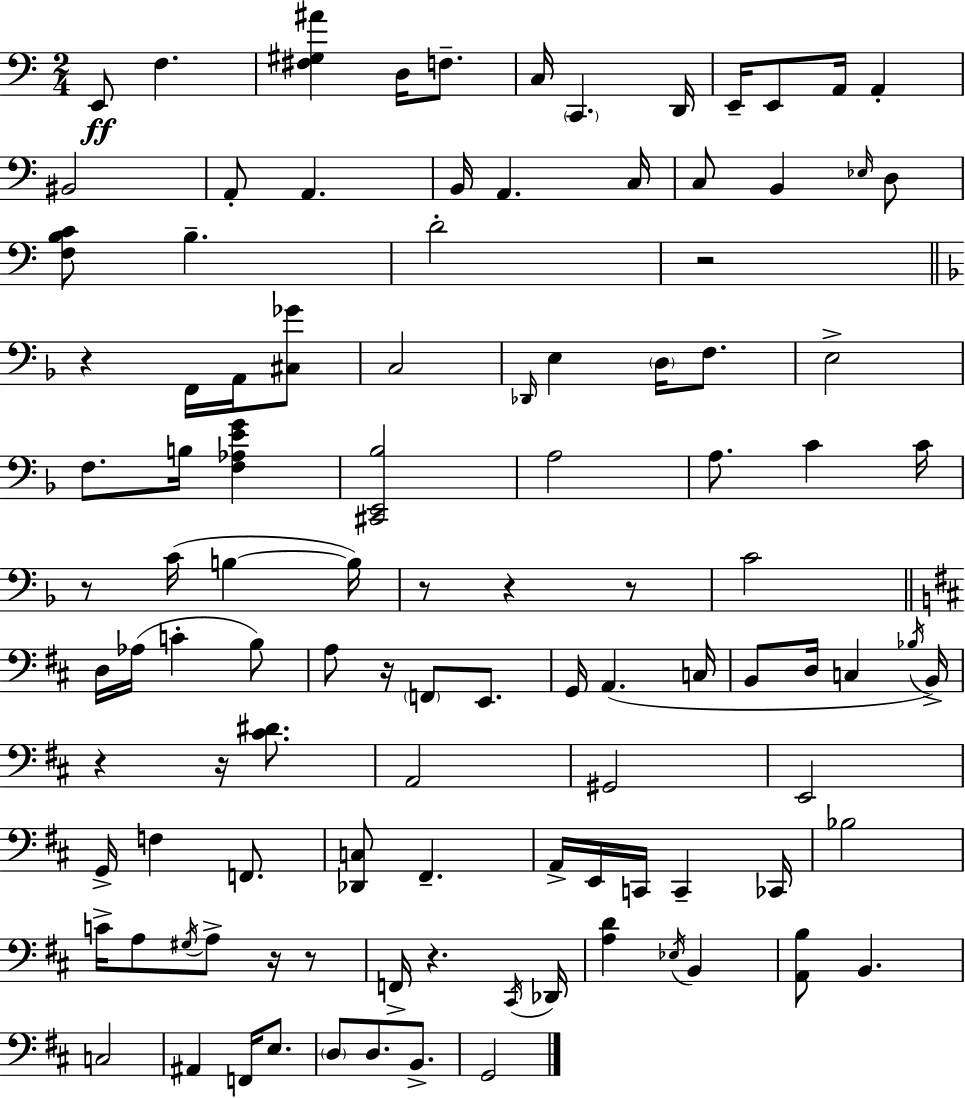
{
  \clef bass
  \numericTimeSignature
  \time 2/4
  \key c \major
  e,8\ff f4. | <fis gis ais'>4 d16 f8.-- | c16 \parenthesize c,4. d,16 | e,16-- e,8 a,16 a,4-. | \break bis,2 | a,8-. a,4. | b,16 a,4. c16 | c8 b,4 \grace { ees16 } d8 | \break <f b c'>8 b4.-- | d'2-. | r2 | \bar "||" \break \key d \minor r4 f,16 a,16 <cis ges'>8 | c2 | \grace { des,16 } e4 \parenthesize d16 f8. | e2-> | \break f8. b16 <f aes e' g'>4 | <cis, e, bes>2 | a2 | a8. c'4 c'16 | \break r8 c'16( b4~ b16) | r8 r4 r8 | c'2 | \bar "||" \break \key d \major d16 aes16( c'4-. b8) | a8 r16 \parenthesize f,8 e,8. | g,16 a,4.( c16 | b,8 d16 c4 \acciaccatura { bes16 }) b,16-> | \break r4 r16 <cis' dis'>8. | a,2 | gis,2 | e,2 | \break g,16-> f4 f,8. | <des, c>8 fis,4.-- | a,16-> e,16 c,16 c,4-- ces,16 | bes2 | \break c'16-> a8 \acciaccatura { gis16 } a8-> r16 r8 | f,16-> r4. \acciaccatura { cis,16 } des,16 | <a d'>4 \acciaccatura { ees16 } b,4 | <a, b>8 b,4. | \break c2 | ais,4 f,16 e8. | \parenthesize d8 d8. b,8.-> | g,2 | \break \bar "|."
}